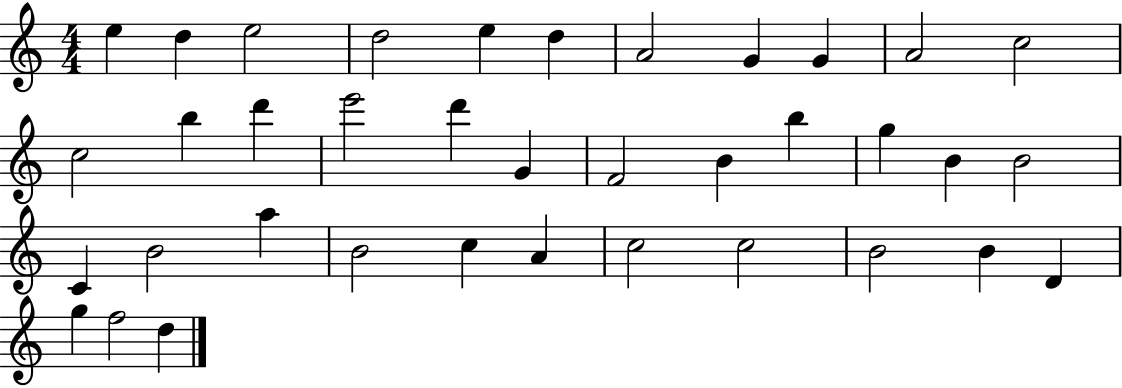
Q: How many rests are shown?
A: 0